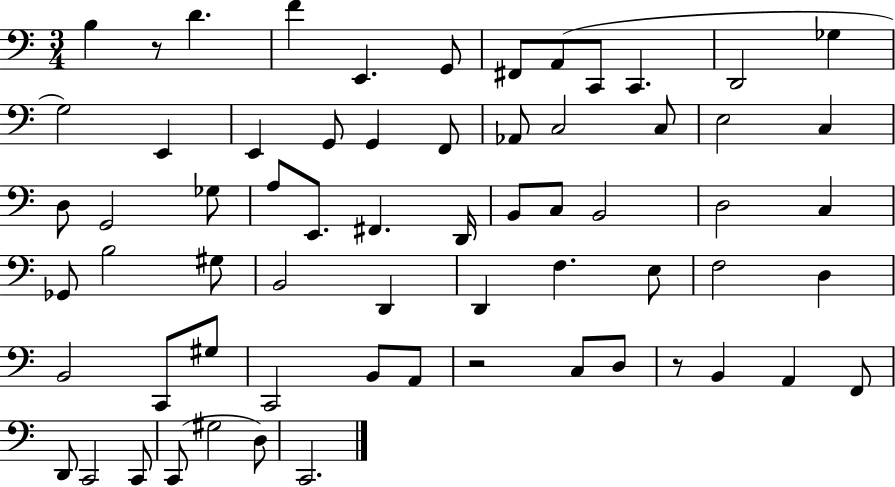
{
  \clef bass
  \numericTimeSignature
  \time 3/4
  \key c \major
  b4 r8 d'4. | f'4 e,4. g,8 | fis,8 a,8( c,8 c,4. | d,2 ges4 | \break g2) e,4 | e,4 g,8 g,4 f,8 | aes,8 c2 c8 | e2 c4 | \break d8 g,2 ges8 | a8 e,8. fis,4. d,16 | b,8 c8 b,2 | d2 c4 | \break ges,8 b2 gis8 | b,2 d,4 | d,4 f4. e8 | f2 d4 | \break b,2 c,8 gis8 | c,2 b,8 a,8 | r2 c8 d8 | r8 b,4 a,4 f,8 | \break d,8 c,2 c,8 | c,8( gis2 d8) | c,2. | \bar "|."
}